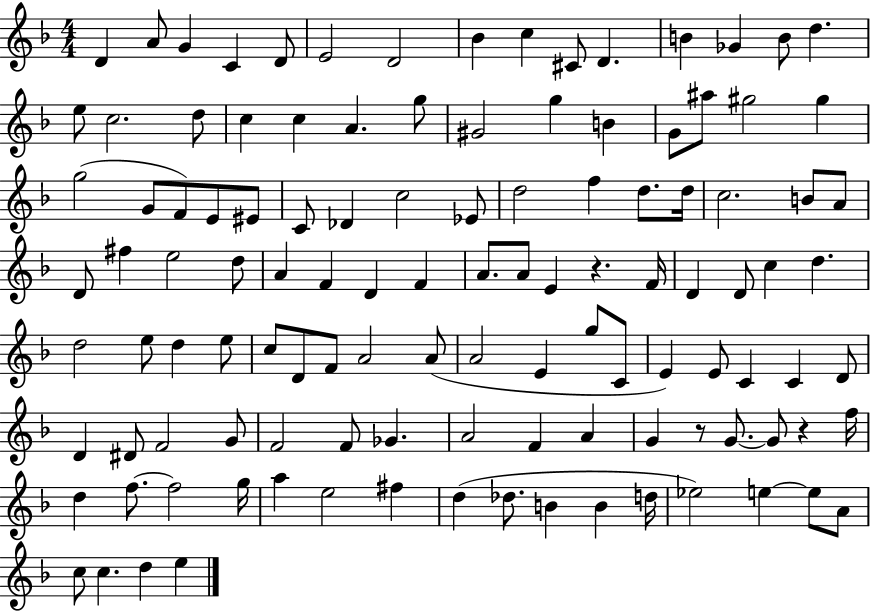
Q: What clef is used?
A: treble